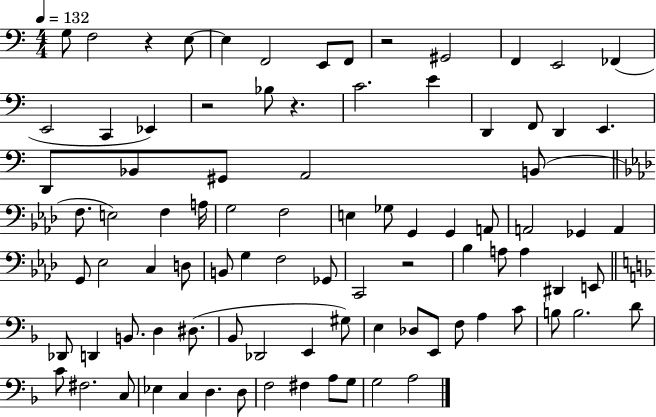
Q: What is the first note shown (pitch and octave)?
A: G3